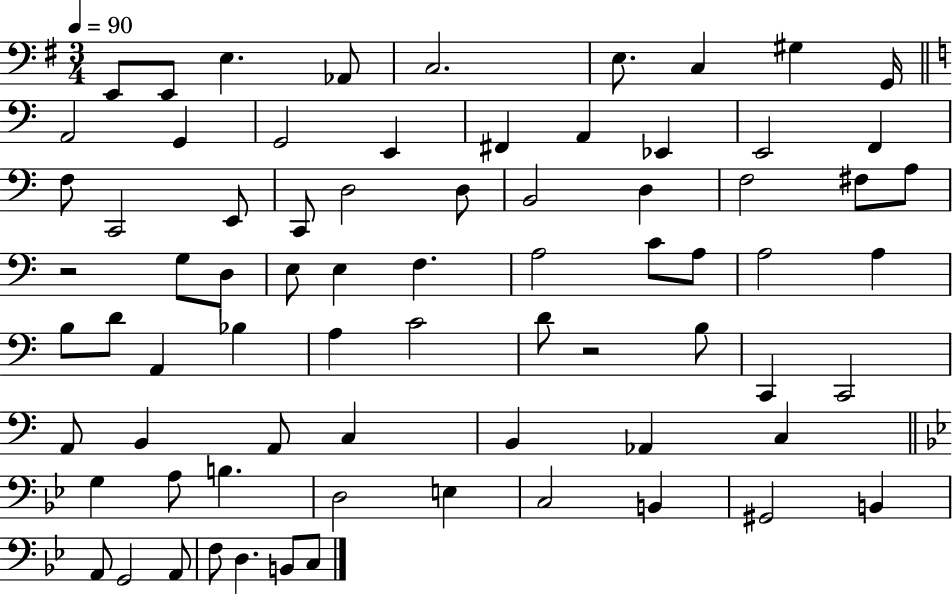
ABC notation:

X:1
T:
M:3/4
L:1/8
Q:1/4=90
K:G clef=bass
E,, E,, E,3 _A,, | C,6 | E,3/2 C,2 ^G,2 =G,,/2 ||
K:Am clef=bass
A,,4 G,,2 | G,,4 E,,2 | ^F,,2 A,,2 _E,,2 | E,,4 F,,2 |
F, C,,4 E,, | C,, D,4 D, | B,,4 D,2 | F,4 ^F, A, |
z4 G, D, | E, E,2 F,3 | A,4 C A, | A,4 A,2 |
B, D A,,2 _B,2 | A,2 C4 | D z4 B, | C,,2 C,,4 |
A,, B,,2 A,, C,2 | B,,2 _A,,2 C,2 ||
K:Gm clef=bass
G,2 A, =B,3 | D,4 =E,2 | C,4 =B,,2 | ^G,,4 =B,,2 |
A,, G,,4 A,, | F, D,3 =B,, C, |]